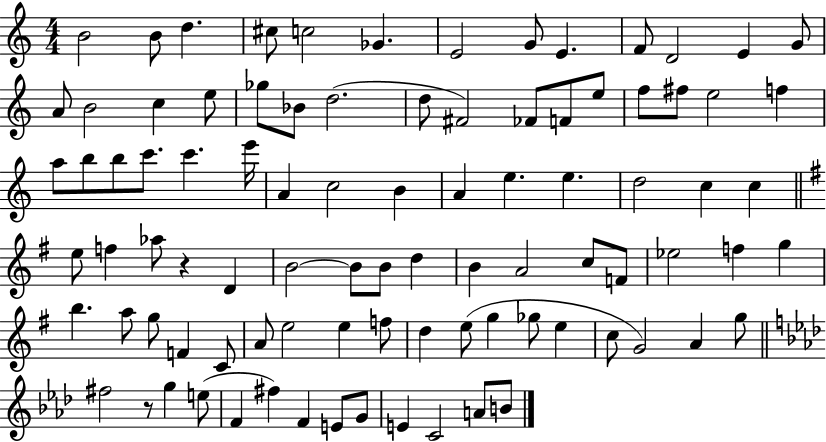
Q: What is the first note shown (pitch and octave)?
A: B4